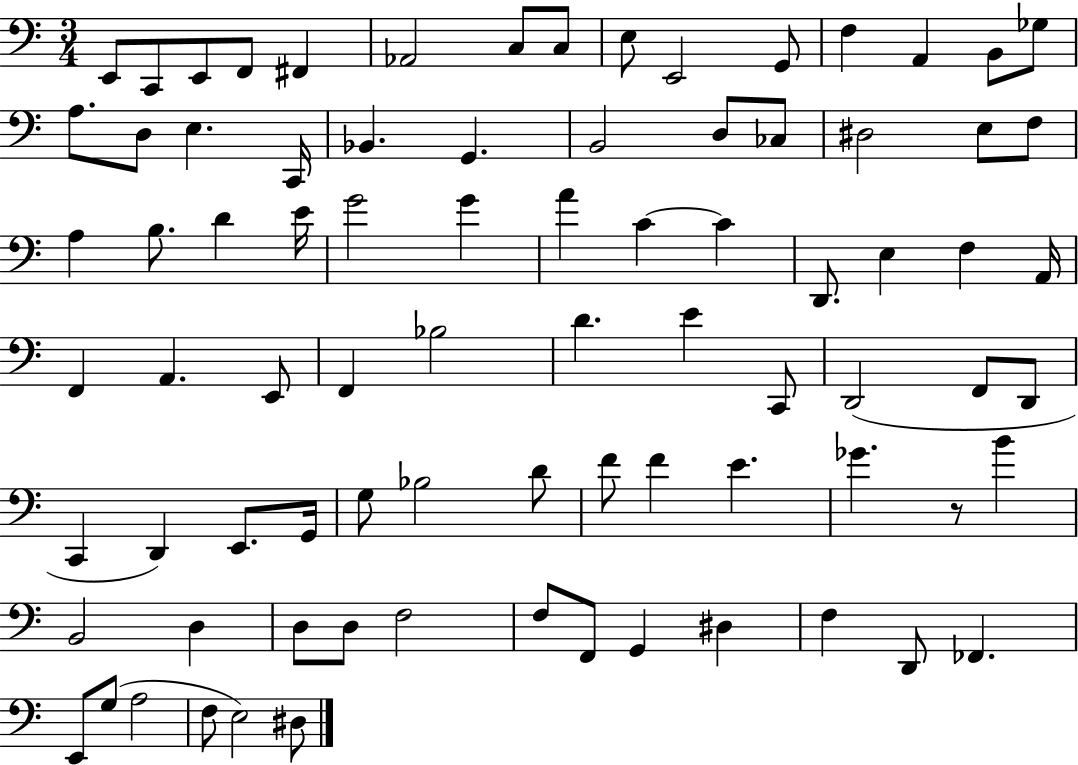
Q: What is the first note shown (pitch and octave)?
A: E2